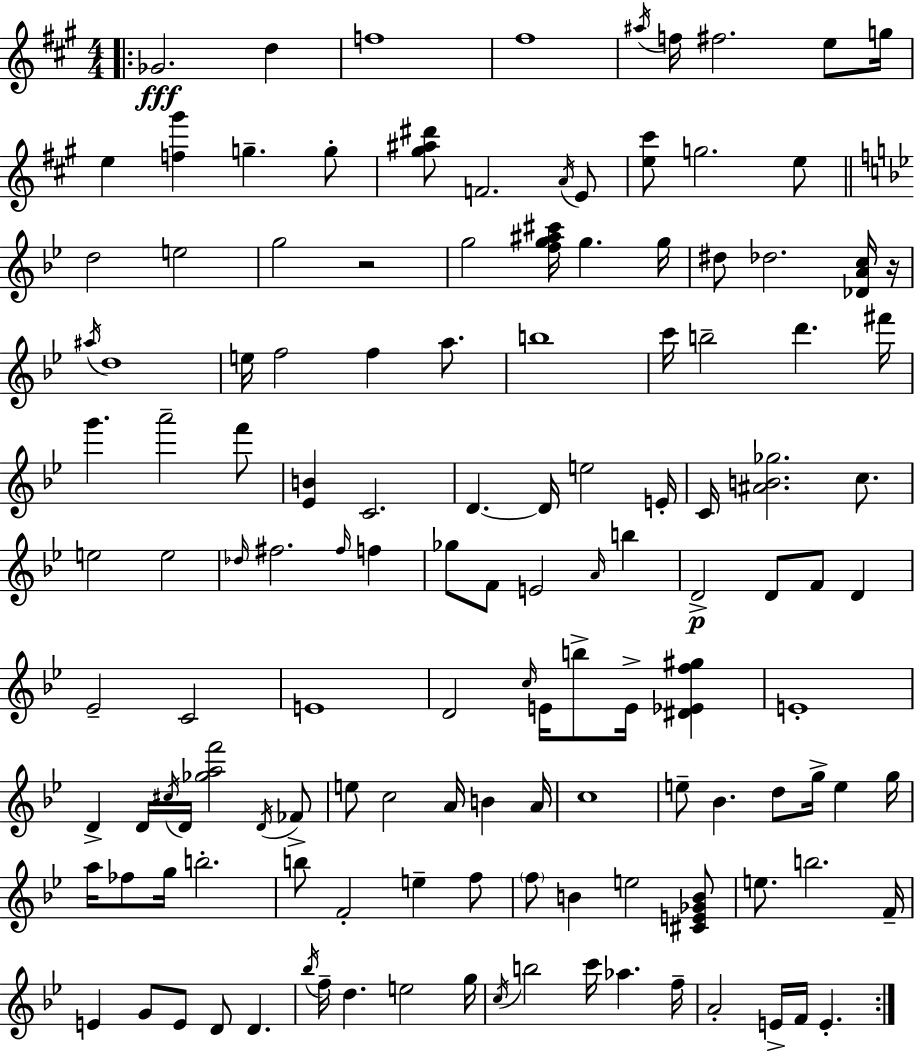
Gb4/h. D5/q F5/w F#5/w {A#5/s} F5/s F#5/h. E5/e G5/s E5/q [F5,G#6]/q G5/q. G5/e [G#5,A#5,D#6]/e F4/h. {A4/s} E4/e [E5,C#6]/e G5/h. E5/e D5/h E5/h G5/h R/h G5/h [F5,G5,A#5,C#6]/s G5/q. G5/s D#5/e Db5/h. [Db4,A4,C5]/s R/s {A#5/s} D5/w E5/s F5/h F5/q A5/e. B5/w C6/s B5/h D6/q. F#6/s G6/q. A6/h F6/e [Eb4,B4]/q C4/h. D4/q. D4/s E5/h E4/s C4/s [A#4,B4,Gb5]/h. C5/e. E5/h E5/h {Db5/s} F#5/h. {F#5/s} F5/q Gb5/e F4/e E4/h {A4/s} B5/q D4/h D4/e F4/e D4/q Eb4/h C4/h E4/w D4/h {C5/s} E4/s B5/e E4/s [D#4,Eb4,F5,G#5]/q E4/w D4/q D4/s {C#5/s} D4/s [Gb5,A5,F6]/h {D4/s} Fb4/e E5/e C5/h A4/s B4/q A4/s C5/w E5/e Bb4/q. D5/e G5/s E5/q G5/s A5/s Fb5/e G5/s B5/h. B5/e F4/h E5/q F5/e F5/e B4/q E5/h [C#4,E4,Gb4,B4]/e E5/e. B5/h. F4/s E4/q G4/e E4/e D4/e D4/q. {Bb5/s} F5/s D5/q. E5/h G5/s {C5/s} B5/h C6/s Ab5/q. F5/s A4/h E4/s F4/s E4/q.